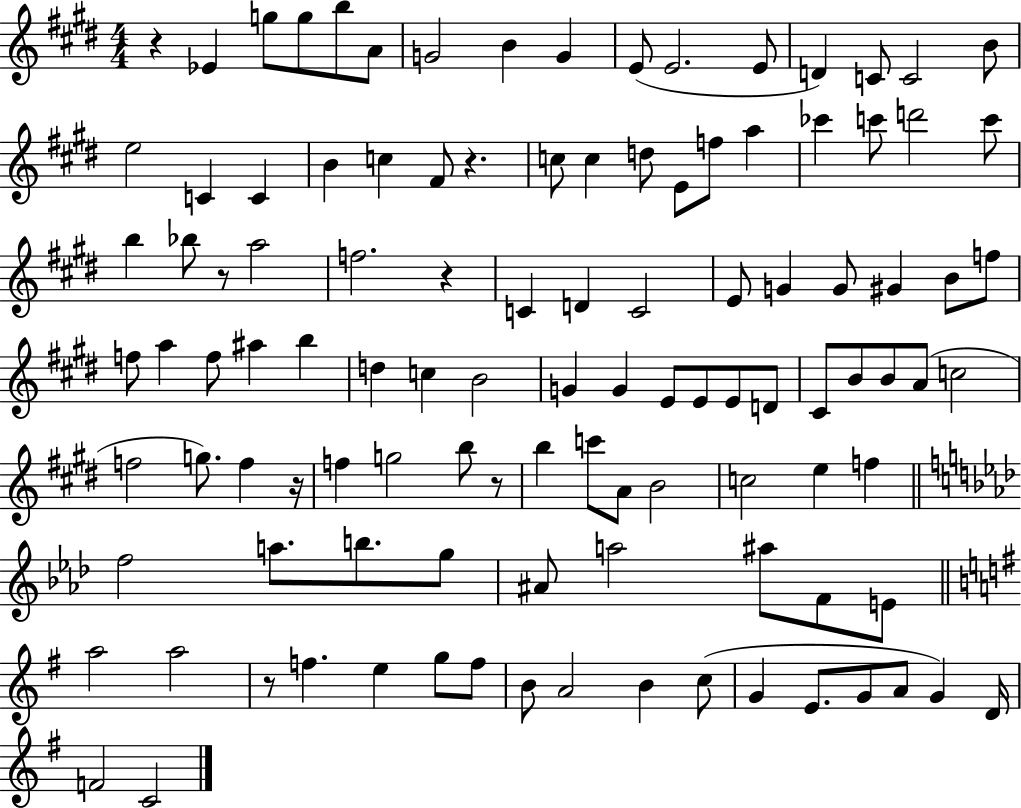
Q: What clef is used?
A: treble